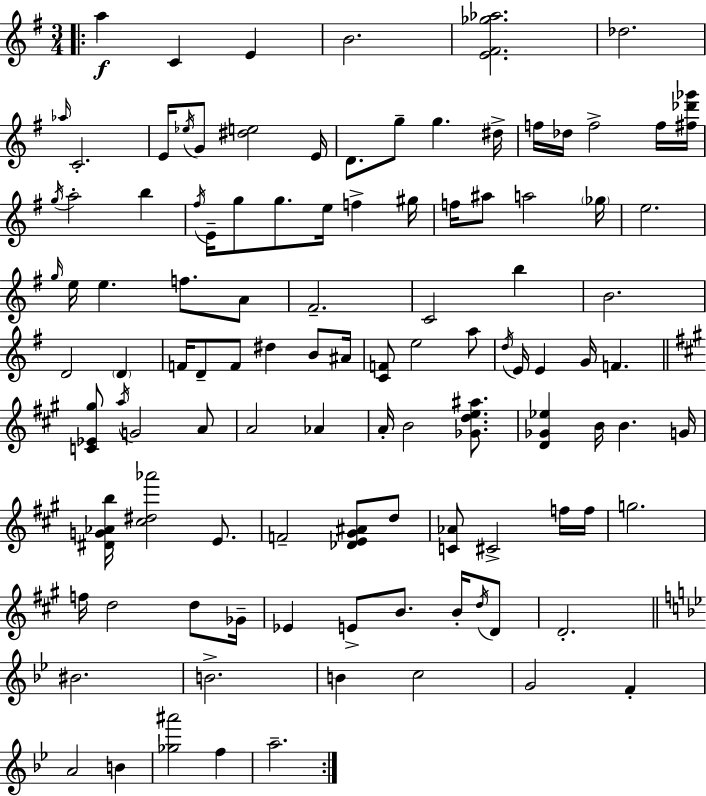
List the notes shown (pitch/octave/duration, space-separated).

A5/q C4/q E4/q B4/h. [E4,F#4,Gb5,Ab5]/h. Db5/h. {Ab5/s} C4/h. E4/s {Eb5/s} G4/e [D#5,E5]/h E4/s D4/e. G5/e G5/q. D#5/s F5/s Db5/s F5/h F5/s [F#5,Db6,Gb6]/s {G5/s} A5/h B5/q {F#5/s} E4/s G5/e G5/e. E5/s F5/q G#5/s F5/s A#5/e A5/h Gb5/s E5/h. {G5/s} E5/s E5/q. F5/e. A4/e F#4/h. C4/h B5/q B4/h. D4/h D4/q F4/s D4/e F4/e D#5/q B4/e A#4/s [C4,F4]/e E5/h A5/e {D5/s} E4/s E4/q G4/s F4/q. [C4,Eb4,G#5]/e {A5/s} G4/h A4/e A4/h Ab4/q A4/s B4/h [Gb4,D5,E5,A#5]/e. [D4,Gb4,Eb5]/q B4/s B4/q. G4/s [D#4,G4,Ab4,B5]/s [C#5,D#5,Ab6]/h E4/e. F4/h [Db4,E4,G#4,A#4]/e D5/e [C4,Ab4]/e C#4/h F5/s F5/s G5/h. F5/s D5/h D5/e Gb4/s Eb4/q E4/e B4/e. B4/s {D5/s} D4/e D4/h. B#4/h. B4/h. B4/q C5/h G4/h F4/q A4/h B4/q [Gb5,A#6]/h F5/q A5/h.